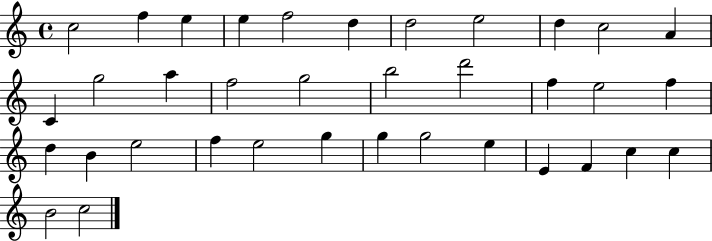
C5/h F5/q E5/q E5/q F5/h D5/q D5/h E5/h D5/q C5/h A4/q C4/q G5/h A5/q F5/h G5/h B5/h D6/h F5/q E5/h F5/q D5/q B4/q E5/h F5/q E5/h G5/q G5/q G5/h E5/q E4/q F4/q C5/q C5/q B4/h C5/h